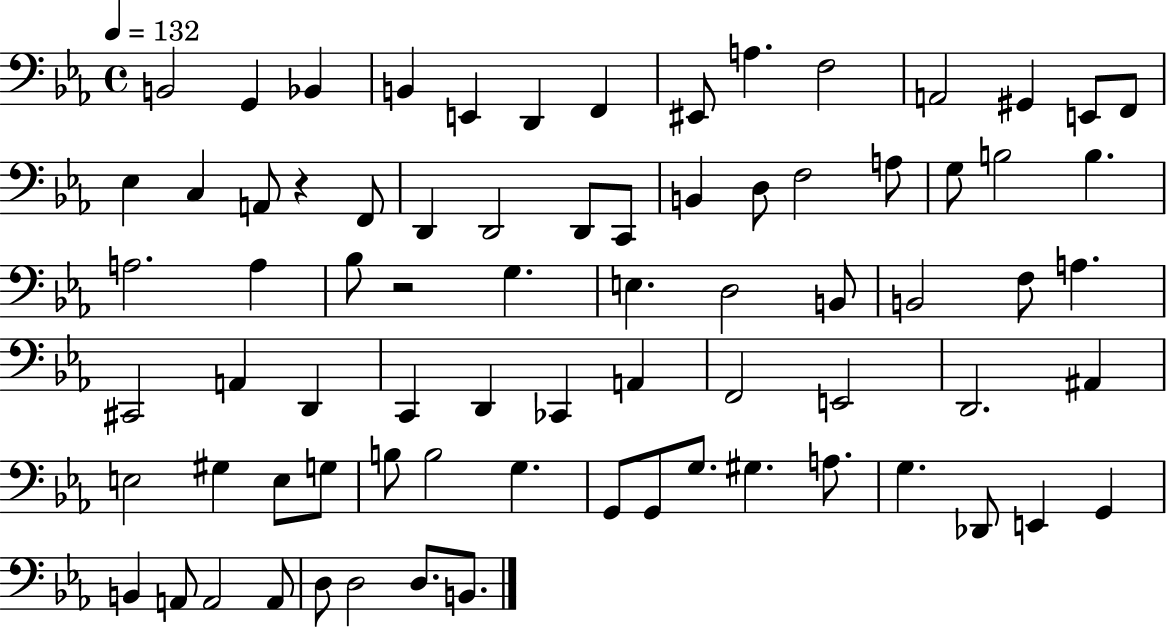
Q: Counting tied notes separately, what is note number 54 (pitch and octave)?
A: G3